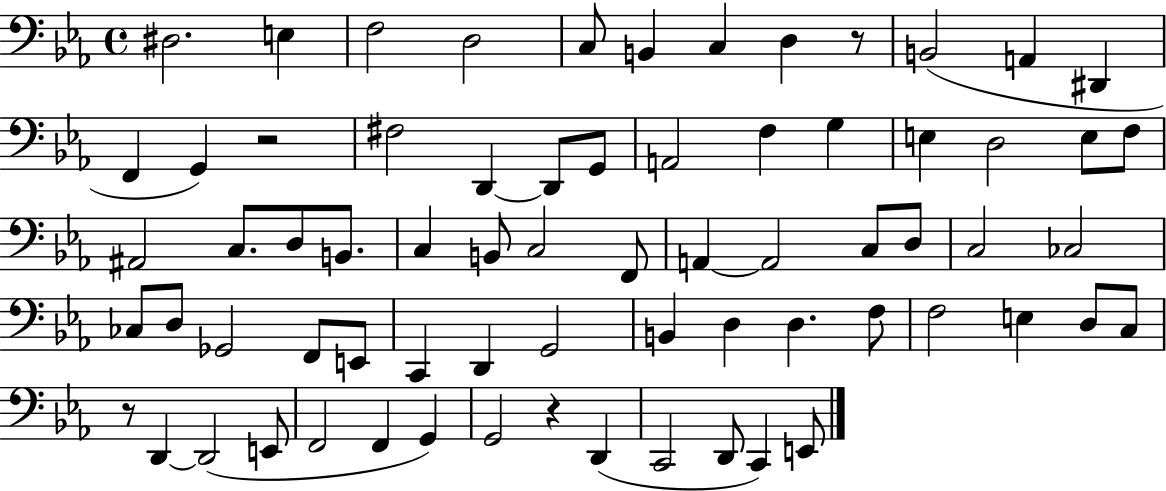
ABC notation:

X:1
T:
M:C
L:1/8
K:Eb clef=bass
^D,6 =E,2 | F,4 D,4 | C, =B,,2 C,2 D,2 z | (=B,,4 =A,,2 ^D,,2 |
F,,2 G,,2) z4 | ^F,4 D,,2- D,, G,, | =A,,4 F,2 G,2 | =E,2 D,4 =E, F, |
^A,,4 C,3/2 D, =B,,3/2 | C,2 =B,, C,4 F,, | =A,,2- =A,,4 C, D, | C,4 _C,4 |
_C, D, _G,,4 F,, =E,, | C,,2 D,,2 G,,4 | =B,,2 D,2 D,3 F, | F,4 =E,2 D, C, |
z D,,2- (D,,4 =E,, | F,,4 F,,2 G,,2) | G,,4 z2 (D,,2 | C,,4 D,, C,,2) =E,, |]